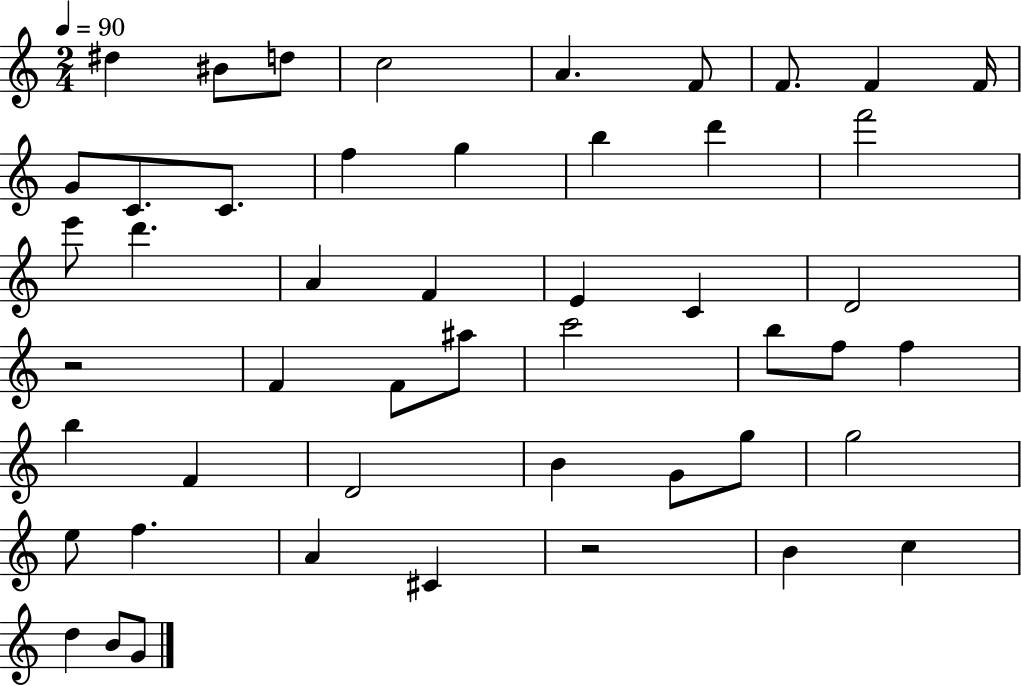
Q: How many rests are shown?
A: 2